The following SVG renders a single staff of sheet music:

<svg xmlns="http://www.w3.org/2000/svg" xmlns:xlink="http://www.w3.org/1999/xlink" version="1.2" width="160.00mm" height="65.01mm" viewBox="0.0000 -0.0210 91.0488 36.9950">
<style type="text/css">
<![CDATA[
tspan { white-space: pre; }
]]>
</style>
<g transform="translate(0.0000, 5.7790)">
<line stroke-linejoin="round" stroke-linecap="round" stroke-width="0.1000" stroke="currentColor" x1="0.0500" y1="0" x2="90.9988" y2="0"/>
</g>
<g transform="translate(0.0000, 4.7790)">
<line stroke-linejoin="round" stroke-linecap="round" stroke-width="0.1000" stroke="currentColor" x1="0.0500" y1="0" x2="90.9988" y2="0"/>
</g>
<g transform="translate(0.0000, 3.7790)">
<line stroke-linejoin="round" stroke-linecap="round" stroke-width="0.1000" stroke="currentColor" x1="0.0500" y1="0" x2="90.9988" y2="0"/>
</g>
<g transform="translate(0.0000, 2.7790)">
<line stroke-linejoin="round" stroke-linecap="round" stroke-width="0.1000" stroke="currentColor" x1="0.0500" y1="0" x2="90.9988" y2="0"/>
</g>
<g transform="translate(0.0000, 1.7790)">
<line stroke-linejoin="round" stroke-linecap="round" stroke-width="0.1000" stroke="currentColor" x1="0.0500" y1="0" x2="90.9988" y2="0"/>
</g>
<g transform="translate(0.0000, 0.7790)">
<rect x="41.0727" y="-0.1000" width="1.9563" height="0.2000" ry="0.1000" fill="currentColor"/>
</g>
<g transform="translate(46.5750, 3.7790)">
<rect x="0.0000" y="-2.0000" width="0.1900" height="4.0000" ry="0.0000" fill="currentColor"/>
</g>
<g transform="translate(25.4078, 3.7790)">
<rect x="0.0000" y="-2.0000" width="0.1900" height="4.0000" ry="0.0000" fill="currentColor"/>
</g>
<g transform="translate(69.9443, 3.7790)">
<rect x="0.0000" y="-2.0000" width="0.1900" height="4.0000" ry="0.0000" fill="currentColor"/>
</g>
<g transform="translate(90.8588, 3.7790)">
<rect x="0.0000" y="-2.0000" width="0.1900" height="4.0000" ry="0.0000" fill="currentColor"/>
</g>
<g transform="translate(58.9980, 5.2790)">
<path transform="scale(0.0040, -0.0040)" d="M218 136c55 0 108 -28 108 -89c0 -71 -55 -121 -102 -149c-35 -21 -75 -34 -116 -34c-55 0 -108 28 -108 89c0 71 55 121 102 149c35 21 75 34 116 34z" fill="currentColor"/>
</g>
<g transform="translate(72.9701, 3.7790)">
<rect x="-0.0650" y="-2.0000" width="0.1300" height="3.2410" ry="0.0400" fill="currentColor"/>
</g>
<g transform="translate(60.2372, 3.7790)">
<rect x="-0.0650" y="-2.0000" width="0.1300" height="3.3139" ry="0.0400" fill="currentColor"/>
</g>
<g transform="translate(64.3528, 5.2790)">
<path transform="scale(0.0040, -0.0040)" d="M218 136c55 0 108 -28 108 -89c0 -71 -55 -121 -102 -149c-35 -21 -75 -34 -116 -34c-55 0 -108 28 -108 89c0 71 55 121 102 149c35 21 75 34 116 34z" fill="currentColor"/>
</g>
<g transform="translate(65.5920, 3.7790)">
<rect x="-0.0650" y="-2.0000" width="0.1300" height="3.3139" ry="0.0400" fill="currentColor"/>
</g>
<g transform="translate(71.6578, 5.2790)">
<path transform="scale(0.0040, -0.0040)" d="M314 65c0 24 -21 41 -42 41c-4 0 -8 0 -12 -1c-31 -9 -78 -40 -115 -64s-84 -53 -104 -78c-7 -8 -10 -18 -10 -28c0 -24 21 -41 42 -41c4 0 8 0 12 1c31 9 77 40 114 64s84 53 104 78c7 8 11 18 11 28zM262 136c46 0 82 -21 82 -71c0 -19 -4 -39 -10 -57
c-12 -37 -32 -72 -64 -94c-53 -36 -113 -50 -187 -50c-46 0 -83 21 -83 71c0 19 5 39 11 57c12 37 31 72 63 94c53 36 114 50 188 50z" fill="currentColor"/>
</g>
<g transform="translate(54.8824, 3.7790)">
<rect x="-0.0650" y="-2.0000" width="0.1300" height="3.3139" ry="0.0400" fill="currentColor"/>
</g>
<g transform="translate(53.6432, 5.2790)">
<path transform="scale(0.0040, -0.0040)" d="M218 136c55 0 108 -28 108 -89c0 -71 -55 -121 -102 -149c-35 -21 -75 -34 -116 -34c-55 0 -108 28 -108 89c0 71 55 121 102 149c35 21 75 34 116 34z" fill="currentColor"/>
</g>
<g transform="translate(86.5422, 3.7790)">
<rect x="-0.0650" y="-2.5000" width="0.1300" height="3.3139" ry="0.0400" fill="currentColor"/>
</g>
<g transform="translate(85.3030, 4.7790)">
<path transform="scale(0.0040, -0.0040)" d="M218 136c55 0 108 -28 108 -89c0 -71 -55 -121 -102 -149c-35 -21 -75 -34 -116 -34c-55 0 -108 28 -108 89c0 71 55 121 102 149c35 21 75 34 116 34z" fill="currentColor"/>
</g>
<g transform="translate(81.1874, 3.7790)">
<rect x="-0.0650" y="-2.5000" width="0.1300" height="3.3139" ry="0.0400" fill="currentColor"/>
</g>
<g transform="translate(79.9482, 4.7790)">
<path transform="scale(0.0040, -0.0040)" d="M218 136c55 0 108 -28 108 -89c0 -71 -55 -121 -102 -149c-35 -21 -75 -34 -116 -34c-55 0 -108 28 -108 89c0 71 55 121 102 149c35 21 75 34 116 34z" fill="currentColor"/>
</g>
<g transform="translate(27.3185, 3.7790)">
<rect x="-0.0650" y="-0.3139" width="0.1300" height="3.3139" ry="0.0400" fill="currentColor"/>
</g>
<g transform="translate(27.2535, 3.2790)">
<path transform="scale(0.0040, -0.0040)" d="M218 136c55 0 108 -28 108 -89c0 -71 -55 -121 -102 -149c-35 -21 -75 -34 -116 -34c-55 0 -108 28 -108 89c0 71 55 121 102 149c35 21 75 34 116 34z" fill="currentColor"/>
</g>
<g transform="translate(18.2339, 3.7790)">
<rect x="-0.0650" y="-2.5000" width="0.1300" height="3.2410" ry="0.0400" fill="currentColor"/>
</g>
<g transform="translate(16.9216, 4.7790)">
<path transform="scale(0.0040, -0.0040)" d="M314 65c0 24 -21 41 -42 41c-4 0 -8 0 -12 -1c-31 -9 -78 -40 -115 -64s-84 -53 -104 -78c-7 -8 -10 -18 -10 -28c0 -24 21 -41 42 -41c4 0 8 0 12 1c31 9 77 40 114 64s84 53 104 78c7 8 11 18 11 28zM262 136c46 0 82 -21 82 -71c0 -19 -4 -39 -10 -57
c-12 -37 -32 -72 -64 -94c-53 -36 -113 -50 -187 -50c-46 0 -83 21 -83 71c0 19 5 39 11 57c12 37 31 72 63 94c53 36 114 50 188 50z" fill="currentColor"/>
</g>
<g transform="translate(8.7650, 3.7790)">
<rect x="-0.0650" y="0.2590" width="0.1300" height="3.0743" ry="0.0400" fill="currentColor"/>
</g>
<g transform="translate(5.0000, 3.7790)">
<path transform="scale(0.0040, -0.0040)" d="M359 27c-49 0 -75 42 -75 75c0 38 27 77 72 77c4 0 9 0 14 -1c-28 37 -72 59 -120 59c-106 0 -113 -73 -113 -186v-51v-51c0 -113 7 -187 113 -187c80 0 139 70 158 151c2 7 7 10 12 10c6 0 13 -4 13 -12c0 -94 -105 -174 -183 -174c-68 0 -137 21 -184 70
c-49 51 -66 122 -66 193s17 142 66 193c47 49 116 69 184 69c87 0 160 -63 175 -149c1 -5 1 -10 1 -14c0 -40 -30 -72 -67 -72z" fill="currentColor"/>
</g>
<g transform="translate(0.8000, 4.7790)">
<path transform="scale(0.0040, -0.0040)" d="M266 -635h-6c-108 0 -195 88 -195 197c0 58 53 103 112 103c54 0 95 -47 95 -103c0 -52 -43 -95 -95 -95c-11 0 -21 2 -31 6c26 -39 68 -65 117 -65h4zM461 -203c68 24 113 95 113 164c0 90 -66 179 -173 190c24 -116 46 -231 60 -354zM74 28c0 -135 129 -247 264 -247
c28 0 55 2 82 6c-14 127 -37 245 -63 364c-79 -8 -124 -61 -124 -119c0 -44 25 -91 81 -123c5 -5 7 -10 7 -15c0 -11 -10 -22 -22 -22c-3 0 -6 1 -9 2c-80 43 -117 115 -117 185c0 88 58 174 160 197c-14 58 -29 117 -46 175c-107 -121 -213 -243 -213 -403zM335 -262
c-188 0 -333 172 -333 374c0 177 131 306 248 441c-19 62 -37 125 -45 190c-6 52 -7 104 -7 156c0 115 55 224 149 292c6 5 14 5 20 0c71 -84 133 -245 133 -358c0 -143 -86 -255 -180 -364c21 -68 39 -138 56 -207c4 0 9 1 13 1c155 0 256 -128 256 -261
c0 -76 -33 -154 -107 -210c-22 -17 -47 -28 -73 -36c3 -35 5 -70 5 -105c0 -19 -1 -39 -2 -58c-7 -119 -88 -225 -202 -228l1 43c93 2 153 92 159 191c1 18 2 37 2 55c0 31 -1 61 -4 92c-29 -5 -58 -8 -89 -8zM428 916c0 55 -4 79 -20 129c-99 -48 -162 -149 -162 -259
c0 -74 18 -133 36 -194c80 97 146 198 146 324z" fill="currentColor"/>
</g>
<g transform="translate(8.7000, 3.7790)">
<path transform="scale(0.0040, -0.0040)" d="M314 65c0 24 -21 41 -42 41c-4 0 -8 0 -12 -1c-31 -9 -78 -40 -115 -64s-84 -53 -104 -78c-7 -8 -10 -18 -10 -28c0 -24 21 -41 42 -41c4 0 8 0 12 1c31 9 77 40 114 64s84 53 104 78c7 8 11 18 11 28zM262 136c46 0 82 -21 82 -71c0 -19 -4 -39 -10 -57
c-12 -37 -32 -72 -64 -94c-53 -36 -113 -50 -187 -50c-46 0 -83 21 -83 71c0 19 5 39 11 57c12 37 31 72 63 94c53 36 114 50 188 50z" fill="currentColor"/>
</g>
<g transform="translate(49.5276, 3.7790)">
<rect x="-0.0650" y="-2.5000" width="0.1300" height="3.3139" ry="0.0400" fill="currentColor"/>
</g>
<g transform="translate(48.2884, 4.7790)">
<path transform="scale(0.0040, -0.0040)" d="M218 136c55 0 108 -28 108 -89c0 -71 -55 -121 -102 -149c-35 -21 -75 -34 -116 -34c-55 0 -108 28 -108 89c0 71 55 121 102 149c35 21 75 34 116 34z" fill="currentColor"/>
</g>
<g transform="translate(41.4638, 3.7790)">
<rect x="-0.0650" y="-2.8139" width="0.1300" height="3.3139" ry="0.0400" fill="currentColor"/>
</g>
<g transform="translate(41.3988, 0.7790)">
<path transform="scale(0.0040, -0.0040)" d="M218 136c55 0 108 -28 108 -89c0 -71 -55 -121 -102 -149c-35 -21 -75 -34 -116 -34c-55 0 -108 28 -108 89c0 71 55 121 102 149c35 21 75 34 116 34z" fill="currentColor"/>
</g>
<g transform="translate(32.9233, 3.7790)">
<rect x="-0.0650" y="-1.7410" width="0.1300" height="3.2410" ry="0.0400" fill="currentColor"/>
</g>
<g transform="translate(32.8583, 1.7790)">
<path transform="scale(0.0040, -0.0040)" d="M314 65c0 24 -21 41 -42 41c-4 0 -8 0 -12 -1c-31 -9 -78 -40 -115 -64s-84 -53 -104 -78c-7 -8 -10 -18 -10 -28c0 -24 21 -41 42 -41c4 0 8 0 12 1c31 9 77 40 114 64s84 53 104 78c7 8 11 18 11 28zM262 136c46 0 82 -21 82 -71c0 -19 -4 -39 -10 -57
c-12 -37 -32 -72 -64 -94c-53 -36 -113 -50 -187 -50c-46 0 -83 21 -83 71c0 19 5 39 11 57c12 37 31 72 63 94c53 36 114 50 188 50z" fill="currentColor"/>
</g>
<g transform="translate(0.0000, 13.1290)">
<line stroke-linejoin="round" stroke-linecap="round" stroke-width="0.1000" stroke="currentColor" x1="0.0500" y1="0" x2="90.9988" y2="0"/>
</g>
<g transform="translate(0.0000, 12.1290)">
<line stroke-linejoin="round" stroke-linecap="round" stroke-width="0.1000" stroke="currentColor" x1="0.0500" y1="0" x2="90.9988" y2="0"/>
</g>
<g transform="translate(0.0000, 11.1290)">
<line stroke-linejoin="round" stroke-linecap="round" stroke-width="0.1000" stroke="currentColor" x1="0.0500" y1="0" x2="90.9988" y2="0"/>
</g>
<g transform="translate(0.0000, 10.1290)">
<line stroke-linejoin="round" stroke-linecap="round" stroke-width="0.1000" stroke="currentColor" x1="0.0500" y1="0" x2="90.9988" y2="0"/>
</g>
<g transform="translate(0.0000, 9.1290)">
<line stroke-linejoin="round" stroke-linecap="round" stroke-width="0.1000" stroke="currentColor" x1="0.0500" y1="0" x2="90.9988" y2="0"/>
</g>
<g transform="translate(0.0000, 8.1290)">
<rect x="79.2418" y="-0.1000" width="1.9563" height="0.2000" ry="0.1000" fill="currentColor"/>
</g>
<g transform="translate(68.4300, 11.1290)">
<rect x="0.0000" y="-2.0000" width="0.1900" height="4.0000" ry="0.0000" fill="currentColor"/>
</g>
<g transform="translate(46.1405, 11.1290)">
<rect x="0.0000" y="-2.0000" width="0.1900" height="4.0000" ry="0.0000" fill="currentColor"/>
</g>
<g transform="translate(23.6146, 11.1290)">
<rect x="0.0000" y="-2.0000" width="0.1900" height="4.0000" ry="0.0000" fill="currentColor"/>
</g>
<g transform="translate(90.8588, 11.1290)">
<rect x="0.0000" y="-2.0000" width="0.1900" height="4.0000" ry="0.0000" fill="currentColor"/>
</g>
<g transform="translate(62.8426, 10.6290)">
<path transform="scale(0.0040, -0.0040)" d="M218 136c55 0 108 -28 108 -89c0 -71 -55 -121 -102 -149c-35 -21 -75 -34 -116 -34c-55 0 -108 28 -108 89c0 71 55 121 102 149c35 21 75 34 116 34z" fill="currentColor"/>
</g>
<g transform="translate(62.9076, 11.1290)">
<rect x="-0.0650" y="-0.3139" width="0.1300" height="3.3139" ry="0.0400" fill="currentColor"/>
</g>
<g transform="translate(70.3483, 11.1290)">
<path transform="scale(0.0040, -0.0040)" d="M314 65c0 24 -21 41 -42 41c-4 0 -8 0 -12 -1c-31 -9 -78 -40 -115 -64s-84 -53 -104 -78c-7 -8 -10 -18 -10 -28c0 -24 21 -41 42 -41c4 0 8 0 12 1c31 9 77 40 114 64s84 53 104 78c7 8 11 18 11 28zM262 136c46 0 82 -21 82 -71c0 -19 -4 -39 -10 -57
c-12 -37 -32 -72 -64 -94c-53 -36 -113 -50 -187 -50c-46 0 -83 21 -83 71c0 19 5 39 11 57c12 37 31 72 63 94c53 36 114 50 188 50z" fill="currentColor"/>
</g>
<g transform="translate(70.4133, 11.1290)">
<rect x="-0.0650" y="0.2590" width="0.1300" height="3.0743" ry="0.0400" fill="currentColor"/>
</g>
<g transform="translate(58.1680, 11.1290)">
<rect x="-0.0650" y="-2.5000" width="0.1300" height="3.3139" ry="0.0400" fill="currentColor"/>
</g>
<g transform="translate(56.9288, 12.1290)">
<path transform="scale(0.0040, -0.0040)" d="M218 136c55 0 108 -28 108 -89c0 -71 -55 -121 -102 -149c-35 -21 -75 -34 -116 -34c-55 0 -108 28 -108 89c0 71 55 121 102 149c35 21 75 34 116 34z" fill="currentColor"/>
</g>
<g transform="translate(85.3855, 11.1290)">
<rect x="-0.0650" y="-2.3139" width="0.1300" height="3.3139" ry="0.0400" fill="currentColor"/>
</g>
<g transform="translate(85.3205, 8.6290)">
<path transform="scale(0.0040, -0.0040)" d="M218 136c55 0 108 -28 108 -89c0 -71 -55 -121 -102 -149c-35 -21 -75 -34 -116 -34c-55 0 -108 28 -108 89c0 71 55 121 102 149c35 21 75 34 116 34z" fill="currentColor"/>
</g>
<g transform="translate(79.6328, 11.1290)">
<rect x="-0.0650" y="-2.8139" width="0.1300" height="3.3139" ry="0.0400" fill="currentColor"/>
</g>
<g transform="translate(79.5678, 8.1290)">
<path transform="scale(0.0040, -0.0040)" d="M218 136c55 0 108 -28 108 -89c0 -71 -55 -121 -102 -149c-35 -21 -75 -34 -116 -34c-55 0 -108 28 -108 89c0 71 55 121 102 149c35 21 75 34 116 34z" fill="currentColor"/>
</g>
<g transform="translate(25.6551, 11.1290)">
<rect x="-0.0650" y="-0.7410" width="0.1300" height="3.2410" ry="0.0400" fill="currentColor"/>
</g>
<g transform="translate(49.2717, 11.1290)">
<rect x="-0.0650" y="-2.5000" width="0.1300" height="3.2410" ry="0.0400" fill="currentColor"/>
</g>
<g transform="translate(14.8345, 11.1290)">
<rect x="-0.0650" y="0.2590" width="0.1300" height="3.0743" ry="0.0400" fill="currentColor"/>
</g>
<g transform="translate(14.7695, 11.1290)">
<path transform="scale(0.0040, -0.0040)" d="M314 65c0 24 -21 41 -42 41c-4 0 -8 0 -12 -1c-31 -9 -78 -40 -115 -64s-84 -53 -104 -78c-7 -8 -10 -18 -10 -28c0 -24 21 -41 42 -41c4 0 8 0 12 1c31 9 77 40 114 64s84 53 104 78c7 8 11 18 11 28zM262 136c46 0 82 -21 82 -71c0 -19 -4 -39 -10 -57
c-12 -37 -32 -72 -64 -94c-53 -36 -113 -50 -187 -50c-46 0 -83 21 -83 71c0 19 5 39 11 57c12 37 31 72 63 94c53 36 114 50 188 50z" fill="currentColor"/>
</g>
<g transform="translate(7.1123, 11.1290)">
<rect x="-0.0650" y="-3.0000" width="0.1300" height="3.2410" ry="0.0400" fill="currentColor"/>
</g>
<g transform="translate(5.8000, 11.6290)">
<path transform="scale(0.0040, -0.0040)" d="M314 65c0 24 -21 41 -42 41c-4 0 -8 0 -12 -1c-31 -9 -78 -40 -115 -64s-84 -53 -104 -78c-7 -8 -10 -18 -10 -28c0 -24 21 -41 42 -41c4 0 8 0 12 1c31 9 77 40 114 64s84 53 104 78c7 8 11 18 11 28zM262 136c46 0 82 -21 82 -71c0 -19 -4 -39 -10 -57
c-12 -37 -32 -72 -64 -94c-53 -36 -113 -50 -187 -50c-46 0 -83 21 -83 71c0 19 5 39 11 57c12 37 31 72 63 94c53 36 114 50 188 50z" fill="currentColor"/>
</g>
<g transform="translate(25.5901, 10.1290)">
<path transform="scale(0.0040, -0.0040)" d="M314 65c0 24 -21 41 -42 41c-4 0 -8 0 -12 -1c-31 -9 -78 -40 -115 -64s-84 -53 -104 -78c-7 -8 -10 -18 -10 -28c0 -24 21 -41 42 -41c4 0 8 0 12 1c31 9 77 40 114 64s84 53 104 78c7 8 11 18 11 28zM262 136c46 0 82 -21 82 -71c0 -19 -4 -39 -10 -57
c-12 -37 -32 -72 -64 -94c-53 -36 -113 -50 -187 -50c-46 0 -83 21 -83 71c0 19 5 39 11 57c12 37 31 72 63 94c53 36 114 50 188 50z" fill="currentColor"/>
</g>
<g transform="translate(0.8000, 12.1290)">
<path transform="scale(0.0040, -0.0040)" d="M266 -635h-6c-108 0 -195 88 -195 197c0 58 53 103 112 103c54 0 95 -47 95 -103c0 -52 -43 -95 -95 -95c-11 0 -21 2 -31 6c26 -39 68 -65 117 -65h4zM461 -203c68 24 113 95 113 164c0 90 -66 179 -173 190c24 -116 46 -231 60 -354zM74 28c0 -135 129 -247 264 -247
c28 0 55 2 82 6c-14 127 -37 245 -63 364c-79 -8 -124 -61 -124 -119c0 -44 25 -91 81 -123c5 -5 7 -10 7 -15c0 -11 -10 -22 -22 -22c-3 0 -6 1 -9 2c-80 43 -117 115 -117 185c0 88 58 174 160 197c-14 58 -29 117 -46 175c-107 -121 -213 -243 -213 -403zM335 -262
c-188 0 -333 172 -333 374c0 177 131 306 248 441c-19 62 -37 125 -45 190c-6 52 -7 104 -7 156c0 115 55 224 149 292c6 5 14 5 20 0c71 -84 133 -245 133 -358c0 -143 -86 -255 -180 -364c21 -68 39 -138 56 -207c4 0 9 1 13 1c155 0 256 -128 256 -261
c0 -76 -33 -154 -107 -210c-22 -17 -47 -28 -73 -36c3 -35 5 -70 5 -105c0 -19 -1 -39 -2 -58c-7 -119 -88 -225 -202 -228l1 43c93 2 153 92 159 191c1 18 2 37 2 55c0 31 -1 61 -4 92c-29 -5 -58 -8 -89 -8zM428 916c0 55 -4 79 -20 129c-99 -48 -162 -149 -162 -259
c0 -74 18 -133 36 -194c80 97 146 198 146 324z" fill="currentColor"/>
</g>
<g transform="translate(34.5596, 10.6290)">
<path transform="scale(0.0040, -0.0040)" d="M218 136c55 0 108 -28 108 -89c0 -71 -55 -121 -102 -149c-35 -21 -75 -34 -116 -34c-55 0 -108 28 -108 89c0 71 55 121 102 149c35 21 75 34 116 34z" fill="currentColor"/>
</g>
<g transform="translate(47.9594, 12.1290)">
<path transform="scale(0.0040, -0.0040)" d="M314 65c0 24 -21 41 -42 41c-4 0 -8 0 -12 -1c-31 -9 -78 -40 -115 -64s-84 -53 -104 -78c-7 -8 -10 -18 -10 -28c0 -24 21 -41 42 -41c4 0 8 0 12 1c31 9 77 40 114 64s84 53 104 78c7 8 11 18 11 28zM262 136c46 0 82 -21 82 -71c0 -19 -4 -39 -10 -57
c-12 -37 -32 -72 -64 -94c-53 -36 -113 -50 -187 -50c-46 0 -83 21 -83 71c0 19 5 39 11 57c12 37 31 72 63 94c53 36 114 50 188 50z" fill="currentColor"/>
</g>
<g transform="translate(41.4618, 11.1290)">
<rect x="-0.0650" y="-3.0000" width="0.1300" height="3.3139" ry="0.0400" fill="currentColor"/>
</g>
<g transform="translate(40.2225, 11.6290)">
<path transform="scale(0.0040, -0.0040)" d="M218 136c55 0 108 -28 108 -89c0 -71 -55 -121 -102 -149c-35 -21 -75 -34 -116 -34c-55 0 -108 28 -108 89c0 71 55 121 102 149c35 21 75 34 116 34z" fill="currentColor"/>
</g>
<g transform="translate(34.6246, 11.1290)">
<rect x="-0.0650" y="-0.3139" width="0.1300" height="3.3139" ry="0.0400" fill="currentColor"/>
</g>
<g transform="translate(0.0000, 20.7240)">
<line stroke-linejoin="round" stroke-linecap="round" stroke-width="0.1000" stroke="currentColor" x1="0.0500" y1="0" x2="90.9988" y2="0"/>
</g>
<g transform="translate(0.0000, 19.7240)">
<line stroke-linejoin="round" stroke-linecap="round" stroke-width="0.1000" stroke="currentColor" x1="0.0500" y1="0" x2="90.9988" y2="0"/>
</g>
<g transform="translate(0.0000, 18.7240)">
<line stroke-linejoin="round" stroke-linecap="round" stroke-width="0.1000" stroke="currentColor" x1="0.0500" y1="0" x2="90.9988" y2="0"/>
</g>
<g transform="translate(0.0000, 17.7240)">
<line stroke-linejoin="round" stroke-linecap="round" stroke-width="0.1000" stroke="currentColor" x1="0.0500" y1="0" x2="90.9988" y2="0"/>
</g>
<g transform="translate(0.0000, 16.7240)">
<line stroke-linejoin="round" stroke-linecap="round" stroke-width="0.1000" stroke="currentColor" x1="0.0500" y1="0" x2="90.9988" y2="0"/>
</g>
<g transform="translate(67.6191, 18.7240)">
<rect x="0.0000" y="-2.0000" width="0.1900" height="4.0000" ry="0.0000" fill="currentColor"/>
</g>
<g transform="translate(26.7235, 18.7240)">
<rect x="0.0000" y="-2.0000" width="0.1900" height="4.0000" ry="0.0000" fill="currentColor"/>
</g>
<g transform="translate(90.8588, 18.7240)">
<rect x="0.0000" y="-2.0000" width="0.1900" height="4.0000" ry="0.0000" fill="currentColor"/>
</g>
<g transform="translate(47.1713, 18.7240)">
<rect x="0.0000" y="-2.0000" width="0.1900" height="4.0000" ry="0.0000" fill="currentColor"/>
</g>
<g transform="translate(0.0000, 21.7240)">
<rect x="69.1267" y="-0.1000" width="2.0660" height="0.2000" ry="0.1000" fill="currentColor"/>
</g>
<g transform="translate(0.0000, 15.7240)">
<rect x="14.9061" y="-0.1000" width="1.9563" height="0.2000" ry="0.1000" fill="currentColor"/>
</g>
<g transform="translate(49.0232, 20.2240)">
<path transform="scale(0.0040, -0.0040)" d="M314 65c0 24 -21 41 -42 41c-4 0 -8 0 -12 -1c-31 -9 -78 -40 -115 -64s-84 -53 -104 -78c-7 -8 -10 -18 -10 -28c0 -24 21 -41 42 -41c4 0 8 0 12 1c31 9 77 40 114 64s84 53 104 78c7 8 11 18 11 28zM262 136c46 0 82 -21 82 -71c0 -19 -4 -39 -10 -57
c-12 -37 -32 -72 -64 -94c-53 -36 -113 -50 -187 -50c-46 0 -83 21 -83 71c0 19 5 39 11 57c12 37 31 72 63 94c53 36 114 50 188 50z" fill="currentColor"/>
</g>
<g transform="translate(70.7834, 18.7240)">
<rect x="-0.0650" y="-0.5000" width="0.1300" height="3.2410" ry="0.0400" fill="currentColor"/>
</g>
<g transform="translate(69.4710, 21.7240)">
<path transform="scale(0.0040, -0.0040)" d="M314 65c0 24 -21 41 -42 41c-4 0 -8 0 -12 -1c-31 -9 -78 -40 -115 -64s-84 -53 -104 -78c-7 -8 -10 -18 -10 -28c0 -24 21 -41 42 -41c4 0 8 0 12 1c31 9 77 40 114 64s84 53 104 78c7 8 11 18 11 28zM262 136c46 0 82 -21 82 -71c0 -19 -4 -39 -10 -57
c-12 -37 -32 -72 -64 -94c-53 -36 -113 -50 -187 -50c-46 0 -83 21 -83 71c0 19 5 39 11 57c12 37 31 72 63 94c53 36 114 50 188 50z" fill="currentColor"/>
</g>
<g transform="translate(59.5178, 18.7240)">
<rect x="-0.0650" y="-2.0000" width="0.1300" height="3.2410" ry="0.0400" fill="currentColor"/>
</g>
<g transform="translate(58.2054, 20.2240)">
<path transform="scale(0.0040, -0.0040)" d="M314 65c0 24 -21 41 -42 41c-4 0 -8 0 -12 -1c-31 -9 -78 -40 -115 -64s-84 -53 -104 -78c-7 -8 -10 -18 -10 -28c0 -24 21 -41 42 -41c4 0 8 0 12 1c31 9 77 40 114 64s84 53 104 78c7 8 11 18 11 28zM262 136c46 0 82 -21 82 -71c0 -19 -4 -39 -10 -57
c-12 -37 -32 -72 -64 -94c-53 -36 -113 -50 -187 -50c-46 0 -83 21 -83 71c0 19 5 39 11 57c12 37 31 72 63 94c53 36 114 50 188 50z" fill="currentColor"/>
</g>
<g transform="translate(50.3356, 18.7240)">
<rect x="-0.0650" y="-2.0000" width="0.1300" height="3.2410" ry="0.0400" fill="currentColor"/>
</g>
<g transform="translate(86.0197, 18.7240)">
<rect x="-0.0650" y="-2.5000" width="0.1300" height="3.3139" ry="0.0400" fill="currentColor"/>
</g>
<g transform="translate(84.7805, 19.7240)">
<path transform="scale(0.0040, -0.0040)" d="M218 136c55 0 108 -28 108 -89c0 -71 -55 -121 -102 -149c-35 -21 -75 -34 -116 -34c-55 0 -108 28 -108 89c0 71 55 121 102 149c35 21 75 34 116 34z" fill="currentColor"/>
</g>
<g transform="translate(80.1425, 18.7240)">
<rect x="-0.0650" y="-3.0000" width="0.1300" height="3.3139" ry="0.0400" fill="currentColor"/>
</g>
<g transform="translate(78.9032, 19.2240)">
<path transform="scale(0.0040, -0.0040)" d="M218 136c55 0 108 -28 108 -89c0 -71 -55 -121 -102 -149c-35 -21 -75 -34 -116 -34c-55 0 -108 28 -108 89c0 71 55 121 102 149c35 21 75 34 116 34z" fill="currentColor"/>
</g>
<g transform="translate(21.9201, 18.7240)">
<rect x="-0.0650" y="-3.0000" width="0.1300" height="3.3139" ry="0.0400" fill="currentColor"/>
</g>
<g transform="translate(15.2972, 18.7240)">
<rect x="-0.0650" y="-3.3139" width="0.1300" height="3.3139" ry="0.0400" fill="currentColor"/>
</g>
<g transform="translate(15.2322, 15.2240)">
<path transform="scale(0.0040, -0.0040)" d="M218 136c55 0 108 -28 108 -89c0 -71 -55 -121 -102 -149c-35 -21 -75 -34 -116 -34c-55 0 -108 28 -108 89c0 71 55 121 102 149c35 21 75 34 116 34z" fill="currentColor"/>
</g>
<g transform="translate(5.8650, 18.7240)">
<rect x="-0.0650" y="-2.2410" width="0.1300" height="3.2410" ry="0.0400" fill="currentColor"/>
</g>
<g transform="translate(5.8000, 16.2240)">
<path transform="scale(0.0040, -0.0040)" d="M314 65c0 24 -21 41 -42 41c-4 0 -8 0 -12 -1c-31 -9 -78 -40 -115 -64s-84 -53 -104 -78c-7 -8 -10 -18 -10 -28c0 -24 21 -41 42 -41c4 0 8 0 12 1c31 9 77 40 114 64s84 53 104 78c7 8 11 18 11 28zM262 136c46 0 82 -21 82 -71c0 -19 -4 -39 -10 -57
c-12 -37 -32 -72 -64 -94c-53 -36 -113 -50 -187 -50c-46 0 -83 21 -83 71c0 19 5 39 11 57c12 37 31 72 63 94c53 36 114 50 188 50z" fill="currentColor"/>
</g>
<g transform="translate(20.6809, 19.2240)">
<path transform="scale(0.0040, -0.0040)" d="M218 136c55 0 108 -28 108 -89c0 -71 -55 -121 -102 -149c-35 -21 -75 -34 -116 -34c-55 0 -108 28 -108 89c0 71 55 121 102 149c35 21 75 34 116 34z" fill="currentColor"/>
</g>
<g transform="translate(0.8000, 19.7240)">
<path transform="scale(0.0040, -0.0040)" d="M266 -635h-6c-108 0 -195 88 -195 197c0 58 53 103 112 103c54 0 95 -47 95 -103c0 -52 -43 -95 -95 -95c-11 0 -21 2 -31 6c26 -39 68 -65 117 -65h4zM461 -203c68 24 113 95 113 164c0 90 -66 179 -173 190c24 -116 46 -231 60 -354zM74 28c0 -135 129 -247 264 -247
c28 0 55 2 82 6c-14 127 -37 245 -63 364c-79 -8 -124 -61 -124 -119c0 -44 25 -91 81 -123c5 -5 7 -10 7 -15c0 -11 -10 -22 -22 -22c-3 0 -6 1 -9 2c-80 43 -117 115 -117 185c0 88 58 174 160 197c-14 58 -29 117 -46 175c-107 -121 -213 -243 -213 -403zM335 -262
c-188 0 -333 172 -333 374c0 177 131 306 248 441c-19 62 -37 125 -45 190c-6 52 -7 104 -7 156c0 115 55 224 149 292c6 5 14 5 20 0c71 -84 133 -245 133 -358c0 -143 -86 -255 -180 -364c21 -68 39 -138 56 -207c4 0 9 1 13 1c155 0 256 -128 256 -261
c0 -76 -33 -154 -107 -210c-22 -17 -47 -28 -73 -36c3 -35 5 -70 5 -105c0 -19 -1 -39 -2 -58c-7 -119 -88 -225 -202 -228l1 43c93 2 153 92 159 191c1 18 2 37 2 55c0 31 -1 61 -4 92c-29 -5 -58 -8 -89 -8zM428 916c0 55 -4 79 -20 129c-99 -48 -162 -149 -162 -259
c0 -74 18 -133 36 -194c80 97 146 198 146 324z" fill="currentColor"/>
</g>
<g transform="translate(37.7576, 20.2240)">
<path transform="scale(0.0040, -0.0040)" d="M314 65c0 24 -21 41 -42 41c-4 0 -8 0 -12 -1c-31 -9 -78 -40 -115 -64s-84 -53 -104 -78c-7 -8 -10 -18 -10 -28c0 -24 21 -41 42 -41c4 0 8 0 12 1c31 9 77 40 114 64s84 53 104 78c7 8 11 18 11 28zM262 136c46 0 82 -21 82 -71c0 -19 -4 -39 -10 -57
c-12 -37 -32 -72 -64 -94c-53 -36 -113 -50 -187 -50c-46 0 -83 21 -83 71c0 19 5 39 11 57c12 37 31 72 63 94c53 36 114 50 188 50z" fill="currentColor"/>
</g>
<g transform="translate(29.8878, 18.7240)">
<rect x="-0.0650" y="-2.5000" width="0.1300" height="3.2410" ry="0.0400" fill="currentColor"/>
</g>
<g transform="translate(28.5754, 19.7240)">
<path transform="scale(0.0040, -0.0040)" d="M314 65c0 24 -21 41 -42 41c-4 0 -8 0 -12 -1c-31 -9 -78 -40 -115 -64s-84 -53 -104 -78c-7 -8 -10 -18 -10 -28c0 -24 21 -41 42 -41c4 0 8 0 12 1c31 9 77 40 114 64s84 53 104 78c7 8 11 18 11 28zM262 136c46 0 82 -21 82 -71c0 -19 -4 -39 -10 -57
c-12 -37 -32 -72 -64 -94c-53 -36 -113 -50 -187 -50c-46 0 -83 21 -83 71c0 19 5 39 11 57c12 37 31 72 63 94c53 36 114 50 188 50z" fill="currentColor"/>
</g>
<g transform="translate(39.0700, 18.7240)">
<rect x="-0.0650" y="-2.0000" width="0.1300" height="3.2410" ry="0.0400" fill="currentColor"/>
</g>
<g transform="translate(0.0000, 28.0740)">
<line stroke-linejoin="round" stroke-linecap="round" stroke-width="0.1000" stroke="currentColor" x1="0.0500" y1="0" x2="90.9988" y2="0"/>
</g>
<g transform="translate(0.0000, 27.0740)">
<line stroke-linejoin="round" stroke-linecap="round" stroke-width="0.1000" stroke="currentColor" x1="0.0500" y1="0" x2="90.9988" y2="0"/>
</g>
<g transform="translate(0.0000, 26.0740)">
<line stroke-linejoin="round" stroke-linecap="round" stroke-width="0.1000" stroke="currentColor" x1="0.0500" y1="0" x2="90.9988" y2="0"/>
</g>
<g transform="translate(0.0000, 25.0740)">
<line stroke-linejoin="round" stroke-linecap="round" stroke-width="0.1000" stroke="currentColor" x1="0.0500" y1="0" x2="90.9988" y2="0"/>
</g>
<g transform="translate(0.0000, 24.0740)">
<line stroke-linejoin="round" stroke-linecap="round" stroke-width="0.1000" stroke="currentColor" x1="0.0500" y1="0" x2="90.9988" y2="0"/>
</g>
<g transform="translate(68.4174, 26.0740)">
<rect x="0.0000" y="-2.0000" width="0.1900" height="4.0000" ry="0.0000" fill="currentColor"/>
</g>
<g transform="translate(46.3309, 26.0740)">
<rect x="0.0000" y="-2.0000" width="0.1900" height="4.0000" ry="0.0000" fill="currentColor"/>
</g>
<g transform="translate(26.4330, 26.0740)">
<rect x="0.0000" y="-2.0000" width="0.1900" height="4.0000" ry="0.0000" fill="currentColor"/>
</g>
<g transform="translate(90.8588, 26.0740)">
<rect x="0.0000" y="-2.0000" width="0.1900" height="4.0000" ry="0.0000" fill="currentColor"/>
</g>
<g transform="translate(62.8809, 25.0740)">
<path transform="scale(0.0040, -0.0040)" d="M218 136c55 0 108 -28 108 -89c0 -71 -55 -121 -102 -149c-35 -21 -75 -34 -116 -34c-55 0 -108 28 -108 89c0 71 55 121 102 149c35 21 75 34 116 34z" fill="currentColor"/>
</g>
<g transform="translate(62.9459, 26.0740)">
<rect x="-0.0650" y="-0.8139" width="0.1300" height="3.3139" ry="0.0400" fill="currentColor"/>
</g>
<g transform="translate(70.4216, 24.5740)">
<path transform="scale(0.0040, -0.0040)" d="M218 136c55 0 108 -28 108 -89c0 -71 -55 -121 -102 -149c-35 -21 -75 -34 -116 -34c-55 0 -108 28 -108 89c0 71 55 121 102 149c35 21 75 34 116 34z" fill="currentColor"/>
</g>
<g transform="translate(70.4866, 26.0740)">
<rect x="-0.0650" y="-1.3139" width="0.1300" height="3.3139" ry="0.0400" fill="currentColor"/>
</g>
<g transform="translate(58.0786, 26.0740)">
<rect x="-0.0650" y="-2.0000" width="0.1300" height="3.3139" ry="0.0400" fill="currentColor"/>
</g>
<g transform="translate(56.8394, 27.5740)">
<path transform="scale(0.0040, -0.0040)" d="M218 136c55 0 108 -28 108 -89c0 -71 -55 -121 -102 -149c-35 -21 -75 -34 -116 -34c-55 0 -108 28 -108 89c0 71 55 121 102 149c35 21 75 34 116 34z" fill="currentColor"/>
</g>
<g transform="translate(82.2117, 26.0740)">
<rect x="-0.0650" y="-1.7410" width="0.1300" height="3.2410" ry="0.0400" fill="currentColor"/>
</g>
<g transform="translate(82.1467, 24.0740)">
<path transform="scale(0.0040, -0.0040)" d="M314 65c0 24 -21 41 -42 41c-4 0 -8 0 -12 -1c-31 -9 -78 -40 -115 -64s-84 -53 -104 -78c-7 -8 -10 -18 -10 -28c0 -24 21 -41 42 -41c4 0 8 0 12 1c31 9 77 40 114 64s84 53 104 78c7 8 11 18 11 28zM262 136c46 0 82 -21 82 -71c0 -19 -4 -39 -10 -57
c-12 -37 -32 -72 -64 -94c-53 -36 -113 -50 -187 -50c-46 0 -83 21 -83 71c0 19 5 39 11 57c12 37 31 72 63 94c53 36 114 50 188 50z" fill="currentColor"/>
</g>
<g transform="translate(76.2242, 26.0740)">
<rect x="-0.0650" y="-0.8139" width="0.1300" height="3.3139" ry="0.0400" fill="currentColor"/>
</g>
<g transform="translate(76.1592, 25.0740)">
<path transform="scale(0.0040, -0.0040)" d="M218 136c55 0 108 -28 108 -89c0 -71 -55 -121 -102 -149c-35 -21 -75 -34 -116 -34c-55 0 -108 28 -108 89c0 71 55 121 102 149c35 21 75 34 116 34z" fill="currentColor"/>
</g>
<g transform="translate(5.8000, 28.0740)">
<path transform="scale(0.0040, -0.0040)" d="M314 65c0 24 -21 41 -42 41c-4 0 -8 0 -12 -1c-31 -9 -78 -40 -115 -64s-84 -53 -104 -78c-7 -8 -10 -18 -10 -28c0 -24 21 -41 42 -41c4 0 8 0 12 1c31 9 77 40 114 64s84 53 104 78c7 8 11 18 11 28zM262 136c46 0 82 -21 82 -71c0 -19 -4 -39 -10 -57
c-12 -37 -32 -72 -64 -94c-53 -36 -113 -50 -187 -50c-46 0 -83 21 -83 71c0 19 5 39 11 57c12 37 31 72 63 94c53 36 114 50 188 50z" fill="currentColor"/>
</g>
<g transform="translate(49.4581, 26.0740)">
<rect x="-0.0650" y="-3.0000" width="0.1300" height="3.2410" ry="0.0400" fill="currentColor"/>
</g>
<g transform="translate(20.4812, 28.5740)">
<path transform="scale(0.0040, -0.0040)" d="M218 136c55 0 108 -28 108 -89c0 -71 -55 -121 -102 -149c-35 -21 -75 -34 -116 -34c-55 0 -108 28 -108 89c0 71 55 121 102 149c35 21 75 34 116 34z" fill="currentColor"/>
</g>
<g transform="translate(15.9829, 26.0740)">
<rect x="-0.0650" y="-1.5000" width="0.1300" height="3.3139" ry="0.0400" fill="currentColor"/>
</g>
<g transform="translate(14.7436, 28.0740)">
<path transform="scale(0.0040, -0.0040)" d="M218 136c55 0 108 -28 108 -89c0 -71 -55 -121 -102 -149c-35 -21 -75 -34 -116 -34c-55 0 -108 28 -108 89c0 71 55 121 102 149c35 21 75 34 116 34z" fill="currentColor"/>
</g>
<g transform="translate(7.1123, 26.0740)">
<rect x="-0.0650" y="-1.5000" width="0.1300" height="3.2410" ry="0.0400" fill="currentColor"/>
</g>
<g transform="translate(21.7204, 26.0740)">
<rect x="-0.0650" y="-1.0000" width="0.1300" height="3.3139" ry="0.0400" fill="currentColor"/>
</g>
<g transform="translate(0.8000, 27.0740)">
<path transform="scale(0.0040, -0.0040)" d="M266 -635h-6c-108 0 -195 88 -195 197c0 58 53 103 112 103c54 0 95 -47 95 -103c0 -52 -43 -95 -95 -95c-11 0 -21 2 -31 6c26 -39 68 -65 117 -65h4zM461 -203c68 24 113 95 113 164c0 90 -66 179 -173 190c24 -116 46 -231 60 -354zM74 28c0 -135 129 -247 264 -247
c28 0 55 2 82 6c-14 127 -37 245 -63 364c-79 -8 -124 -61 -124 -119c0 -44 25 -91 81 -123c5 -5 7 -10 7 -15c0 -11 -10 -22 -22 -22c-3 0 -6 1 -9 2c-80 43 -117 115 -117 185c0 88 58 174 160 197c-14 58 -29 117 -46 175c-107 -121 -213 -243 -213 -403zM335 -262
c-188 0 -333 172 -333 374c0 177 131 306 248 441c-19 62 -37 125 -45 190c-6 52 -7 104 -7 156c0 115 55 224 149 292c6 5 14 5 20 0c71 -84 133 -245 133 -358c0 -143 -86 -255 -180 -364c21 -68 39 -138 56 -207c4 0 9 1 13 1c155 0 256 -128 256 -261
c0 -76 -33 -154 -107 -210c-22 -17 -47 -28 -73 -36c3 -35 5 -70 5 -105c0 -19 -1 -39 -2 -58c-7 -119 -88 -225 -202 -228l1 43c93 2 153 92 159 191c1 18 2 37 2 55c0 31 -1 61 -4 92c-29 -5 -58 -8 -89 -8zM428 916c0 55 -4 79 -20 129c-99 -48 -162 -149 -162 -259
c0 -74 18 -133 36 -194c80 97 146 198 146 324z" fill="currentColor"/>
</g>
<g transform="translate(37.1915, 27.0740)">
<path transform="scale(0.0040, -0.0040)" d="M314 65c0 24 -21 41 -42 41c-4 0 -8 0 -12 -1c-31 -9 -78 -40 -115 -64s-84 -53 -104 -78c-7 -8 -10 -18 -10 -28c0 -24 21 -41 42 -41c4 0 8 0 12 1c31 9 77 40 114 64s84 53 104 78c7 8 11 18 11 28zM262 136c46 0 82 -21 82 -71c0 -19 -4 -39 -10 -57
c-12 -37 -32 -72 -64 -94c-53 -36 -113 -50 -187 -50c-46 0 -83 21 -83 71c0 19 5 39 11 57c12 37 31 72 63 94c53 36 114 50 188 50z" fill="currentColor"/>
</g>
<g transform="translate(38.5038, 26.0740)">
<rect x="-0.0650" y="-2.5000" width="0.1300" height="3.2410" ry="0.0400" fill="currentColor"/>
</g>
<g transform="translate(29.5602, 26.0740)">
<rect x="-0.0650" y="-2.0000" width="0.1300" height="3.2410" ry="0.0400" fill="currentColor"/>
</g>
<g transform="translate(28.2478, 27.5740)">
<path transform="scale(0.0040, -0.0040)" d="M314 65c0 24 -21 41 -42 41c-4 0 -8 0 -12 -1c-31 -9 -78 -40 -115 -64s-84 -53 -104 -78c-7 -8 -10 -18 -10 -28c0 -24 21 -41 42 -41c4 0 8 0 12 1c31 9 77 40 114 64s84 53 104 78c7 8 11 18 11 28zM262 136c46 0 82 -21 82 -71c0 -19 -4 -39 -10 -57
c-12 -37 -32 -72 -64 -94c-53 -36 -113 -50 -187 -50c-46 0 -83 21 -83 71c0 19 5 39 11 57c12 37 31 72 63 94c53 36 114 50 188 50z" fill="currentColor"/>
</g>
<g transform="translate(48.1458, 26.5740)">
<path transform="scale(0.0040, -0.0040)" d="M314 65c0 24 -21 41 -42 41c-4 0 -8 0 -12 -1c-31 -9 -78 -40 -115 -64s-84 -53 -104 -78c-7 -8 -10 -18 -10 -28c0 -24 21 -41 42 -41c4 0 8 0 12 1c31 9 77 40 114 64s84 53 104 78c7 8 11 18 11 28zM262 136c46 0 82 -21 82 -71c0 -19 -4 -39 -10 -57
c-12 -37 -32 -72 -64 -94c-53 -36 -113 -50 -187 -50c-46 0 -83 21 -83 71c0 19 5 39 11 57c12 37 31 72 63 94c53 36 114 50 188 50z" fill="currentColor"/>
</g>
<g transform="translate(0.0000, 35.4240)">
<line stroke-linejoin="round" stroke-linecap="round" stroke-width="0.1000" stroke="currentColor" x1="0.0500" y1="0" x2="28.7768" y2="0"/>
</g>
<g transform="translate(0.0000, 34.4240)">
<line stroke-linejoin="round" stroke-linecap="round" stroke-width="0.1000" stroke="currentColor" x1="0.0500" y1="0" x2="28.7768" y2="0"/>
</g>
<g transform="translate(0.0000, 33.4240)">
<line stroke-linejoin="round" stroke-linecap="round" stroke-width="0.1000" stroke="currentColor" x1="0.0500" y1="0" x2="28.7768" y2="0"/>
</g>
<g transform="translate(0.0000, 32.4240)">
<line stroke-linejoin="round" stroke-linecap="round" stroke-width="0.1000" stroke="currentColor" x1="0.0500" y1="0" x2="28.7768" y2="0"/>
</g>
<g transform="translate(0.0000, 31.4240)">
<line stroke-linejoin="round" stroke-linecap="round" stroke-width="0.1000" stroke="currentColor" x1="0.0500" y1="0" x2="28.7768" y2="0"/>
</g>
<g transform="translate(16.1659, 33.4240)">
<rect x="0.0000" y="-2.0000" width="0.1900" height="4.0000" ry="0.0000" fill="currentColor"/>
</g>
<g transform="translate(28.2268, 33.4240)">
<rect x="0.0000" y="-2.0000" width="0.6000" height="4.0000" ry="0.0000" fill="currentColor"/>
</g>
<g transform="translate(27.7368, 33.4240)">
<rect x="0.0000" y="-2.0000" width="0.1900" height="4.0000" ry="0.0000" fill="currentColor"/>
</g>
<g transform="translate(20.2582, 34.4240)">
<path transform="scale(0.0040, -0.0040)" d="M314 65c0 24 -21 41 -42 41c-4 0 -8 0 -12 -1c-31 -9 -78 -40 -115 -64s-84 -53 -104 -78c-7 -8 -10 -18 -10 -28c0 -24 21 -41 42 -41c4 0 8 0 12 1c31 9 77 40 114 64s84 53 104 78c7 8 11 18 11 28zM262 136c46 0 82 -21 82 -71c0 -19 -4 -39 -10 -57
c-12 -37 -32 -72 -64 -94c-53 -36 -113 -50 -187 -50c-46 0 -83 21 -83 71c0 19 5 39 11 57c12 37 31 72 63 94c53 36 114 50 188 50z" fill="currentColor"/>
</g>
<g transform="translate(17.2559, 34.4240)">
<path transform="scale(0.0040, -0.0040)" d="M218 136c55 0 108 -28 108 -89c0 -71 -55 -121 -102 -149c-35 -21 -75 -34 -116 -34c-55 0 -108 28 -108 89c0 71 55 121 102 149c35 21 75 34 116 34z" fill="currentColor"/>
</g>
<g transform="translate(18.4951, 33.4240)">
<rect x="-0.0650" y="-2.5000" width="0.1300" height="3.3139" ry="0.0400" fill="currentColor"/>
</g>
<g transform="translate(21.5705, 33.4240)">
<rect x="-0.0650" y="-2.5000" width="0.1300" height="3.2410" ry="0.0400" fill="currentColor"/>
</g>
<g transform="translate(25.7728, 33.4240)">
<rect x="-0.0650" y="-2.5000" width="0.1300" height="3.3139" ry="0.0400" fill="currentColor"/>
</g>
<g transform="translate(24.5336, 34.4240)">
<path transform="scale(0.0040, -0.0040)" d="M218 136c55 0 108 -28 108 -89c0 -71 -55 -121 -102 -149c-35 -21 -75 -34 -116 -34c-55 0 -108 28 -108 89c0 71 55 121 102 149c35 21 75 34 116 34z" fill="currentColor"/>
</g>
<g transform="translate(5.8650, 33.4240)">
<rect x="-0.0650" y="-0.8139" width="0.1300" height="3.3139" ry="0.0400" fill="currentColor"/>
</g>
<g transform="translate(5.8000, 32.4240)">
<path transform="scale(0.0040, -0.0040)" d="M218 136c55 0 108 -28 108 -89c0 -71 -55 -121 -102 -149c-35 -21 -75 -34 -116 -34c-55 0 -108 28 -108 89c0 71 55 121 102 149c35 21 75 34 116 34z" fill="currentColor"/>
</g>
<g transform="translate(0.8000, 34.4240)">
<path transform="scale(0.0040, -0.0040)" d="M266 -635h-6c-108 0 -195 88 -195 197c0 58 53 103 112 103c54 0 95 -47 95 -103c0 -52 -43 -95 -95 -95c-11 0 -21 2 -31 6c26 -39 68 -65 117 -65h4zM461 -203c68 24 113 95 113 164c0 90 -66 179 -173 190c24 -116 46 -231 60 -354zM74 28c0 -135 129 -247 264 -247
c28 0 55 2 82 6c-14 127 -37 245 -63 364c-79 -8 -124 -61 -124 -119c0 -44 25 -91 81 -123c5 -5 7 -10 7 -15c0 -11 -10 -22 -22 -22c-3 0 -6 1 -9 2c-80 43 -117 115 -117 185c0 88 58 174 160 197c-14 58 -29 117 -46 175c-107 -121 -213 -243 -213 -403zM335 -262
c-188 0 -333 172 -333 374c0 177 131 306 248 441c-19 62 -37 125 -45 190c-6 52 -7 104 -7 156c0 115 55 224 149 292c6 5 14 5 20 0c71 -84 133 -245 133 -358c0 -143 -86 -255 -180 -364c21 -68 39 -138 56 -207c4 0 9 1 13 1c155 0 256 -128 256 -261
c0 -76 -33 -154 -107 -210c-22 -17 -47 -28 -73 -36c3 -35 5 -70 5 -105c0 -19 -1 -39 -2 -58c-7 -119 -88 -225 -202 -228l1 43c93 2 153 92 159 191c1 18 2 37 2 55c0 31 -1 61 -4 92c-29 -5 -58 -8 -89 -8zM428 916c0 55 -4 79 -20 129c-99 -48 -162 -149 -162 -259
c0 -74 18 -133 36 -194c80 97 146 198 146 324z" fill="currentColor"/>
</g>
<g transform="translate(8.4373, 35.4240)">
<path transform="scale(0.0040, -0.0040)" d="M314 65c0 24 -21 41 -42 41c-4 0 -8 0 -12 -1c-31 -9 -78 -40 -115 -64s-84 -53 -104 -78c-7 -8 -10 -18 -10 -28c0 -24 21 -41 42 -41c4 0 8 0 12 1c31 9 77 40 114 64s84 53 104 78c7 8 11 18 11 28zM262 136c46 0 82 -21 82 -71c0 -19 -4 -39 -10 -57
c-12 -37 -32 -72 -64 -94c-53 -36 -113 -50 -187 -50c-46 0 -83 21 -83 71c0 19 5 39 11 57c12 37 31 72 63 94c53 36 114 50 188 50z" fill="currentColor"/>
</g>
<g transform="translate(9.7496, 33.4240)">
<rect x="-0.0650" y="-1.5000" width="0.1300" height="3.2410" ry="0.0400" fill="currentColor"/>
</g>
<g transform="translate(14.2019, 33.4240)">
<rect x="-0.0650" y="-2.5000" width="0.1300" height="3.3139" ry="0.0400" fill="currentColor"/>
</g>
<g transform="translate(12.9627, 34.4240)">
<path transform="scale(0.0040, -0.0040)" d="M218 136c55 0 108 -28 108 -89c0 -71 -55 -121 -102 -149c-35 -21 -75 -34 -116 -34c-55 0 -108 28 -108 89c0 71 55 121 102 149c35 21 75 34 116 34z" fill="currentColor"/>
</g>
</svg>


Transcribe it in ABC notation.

X:1
T:
M:C
L:1/8
K:C
B4 G4 | c2 f4 a2 | G2 F2 F2 F2 | F4 G2 G2 |
A4 B4 | d4 c2 A2 | G4 G2 c2 | B4 a2 g2 |
g4 b2 A2 | G4 F4 | F4 F4 | C4 A2 G2 |
E4 E2 D2 | F4 G4 | A4 F2 d2 | e2 d2 f4 |
d2 E4 G2 | G2 G4 G2 |]